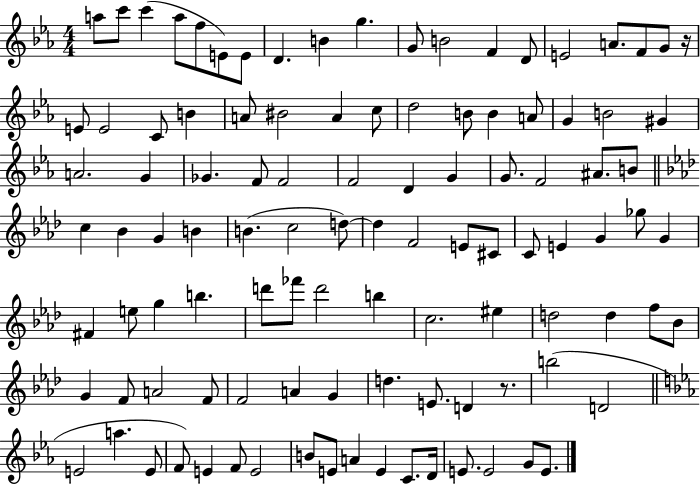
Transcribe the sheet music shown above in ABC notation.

X:1
T:
M:4/4
L:1/8
K:Eb
=a c' (c'2 =a f =E) =E | D3 =B2 g3 | G =B4 F2 D | =E4 =A3/2 F G z/2 |
=E =E4 C =B2 | =A ^B4 =A2 c | d4 =B =B2 =A | G2 =B4 ^G2 |
=A6 G2 | _G3 F F4 | F4 D2 G2 | G3/2 F4 ^A3/2 =B ||
K:Fm
c2 B2 G2 =B2 | (=B3 c4 =d-) | =d2 F4 =E ^C | C =E2 G2 _g =G2 |
^F2 =e g2 =b3 | =d' _f' =d'4 =b2 | c6 ^e2 | =d4 =d2 f B |
G2 F =A4 F | F4 =A2 G2 | =d3 =E3/2 =D2 z3/2 | (=b4 =D4 ||
K:Eb
=E4 =a3 =E | F) =E2 F =E4 | =B =E =A2 =E2 C3/2 D/2 | =E3/2 =E4 G =E3/2 |]